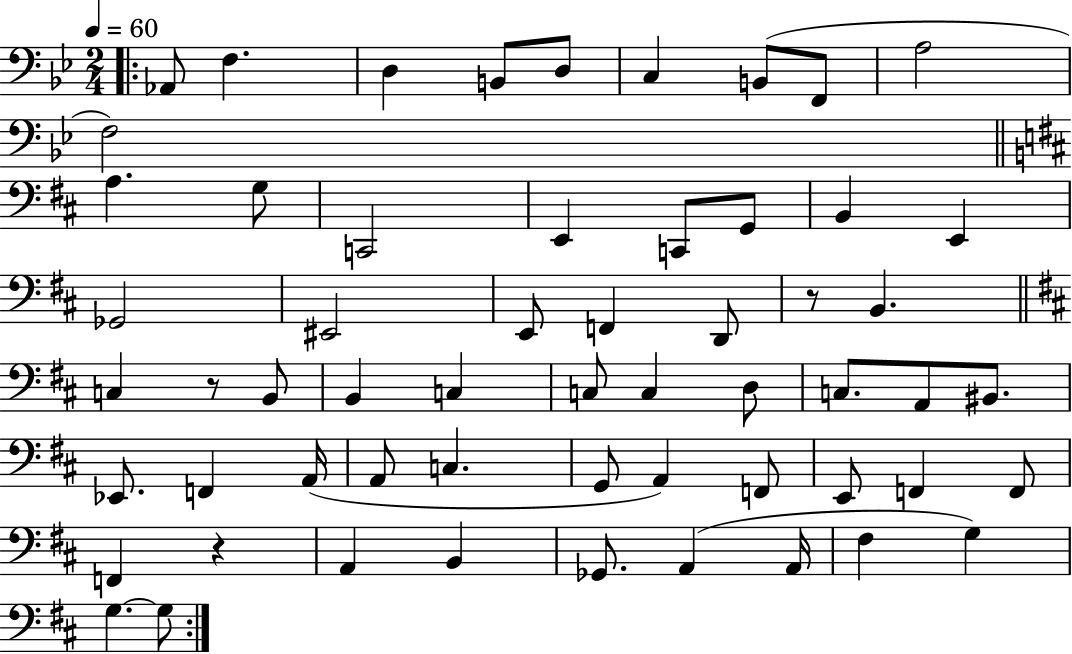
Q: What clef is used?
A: bass